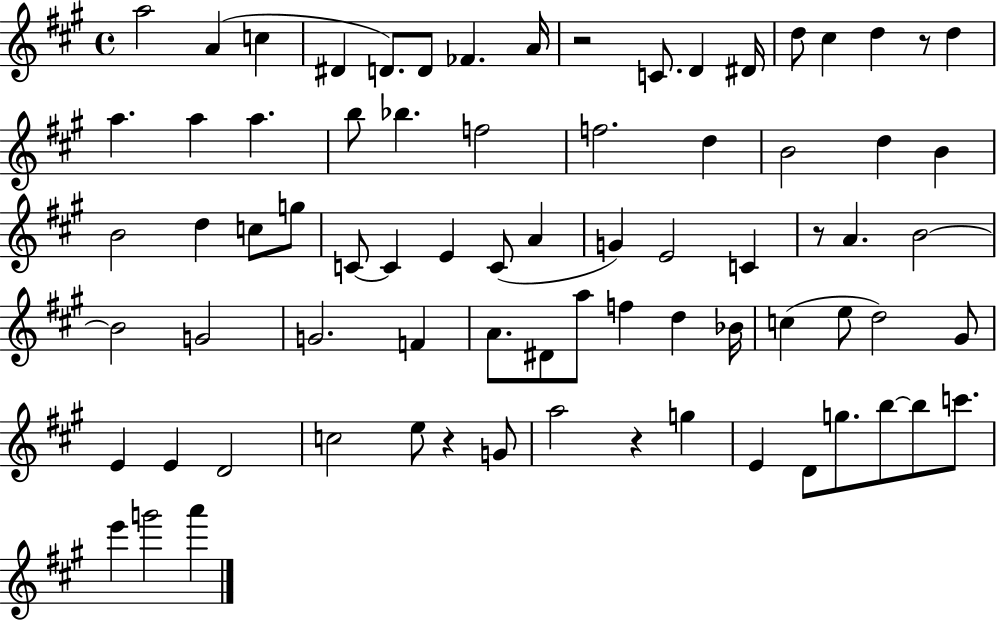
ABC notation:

X:1
T:
M:C
L:1/8
K:A
a4 (A2 =c2 | ^D2 =D3/2) =D _F3 A/2 | z4 =C3/2 D2 ^D/2 | d c2 d2 z d2 |
a3 a2 a3 | b _b3 =f4 | =f6 d2 | B4 d2 B2 |
B4 d2 =c =g | =C- =C2 E2 (=C A2 | =G2) E4 =C2 | z A3 B4- |
B4 =G4 | =G6 =F2 | A3/2 ^D a =f2 =d2 _B/2 | (=c2 e d4) G |
E2 E2 D4 | =c4 e z2 =G | a4 z2 =g2 | E2 D =g3/2 b- b =c'3/2 |
e'2 =g'4 a'2 |]